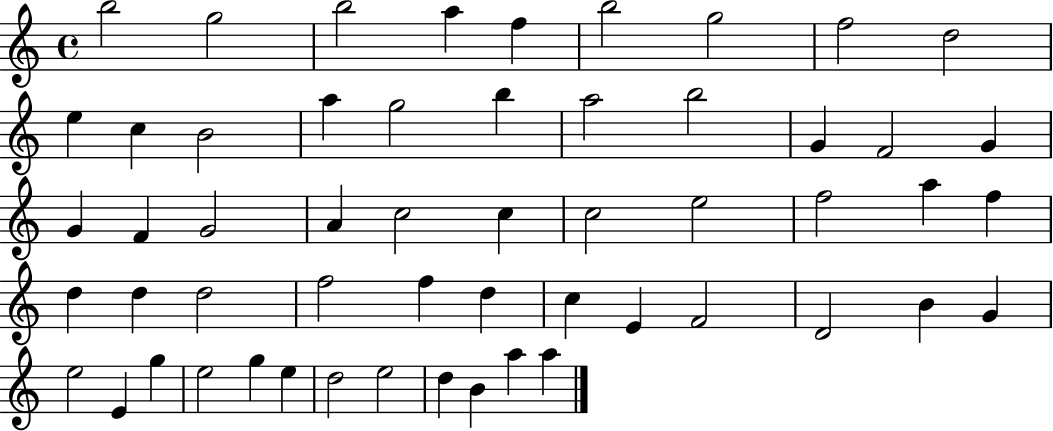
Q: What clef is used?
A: treble